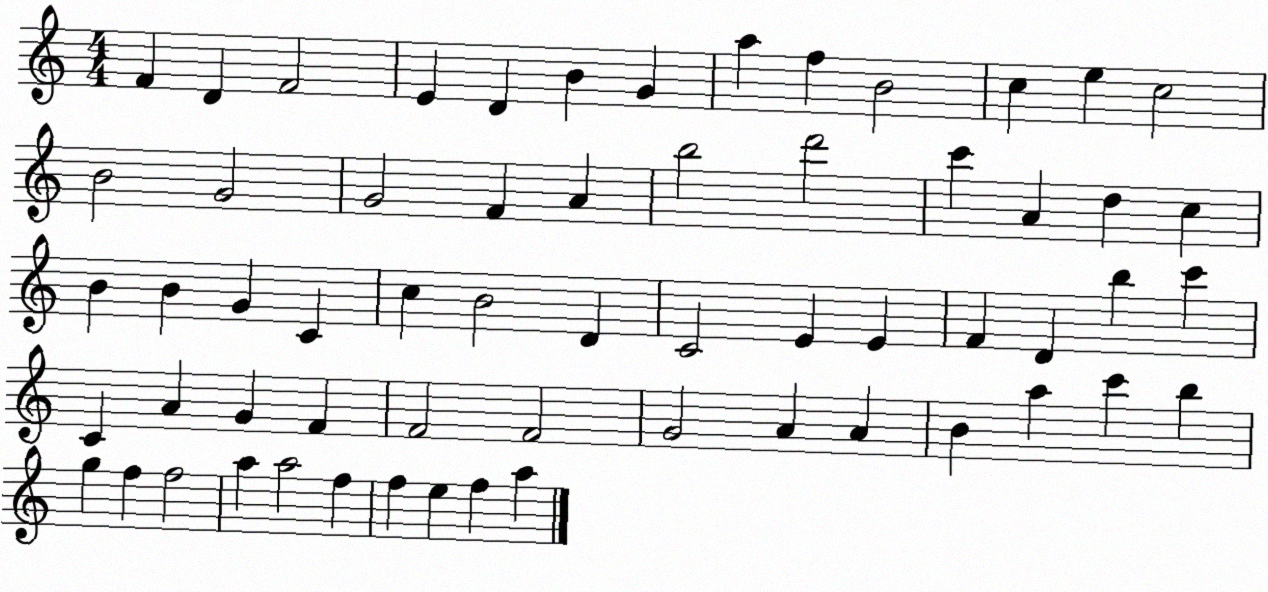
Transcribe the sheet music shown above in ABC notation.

X:1
T:
M:4/4
L:1/8
K:C
F2 D2 F4 | E2 D2 B2 G2 | a2 f2 B4 | c2 e2 c4 |
B4 G4 | G4 F2 A2 | b4 d'4 | c'2 A2 d2 c2 |
B2 B2 G2 C2 | c2 B4 D2 | C4 E2 E2 | F2 D2 b2 c'2 |
C2 A2 G2 F2 | F4 F4 | G4 A2 A2 | B2 a2 c'2 b2 |
g2 f2 f4 | a2 a4 f2 | f2 e2 f2 a2 |]